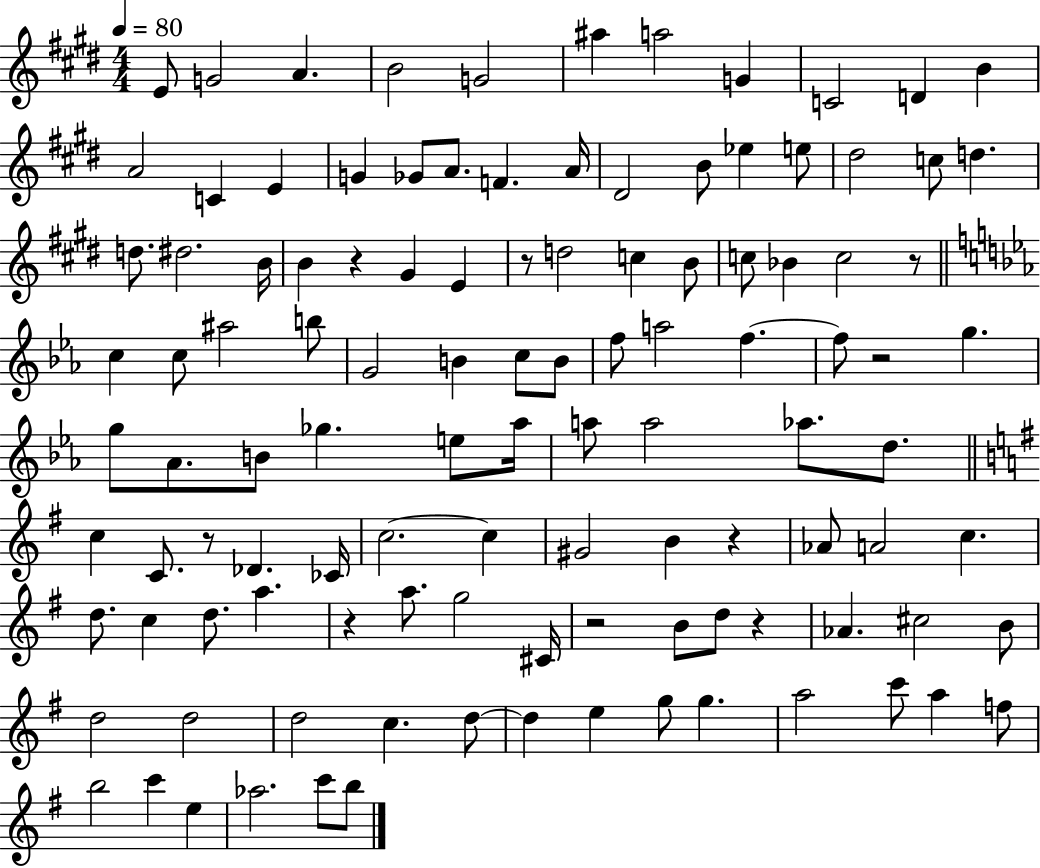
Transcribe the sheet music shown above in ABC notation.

X:1
T:
M:4/4
L:1/8
Q:1/4=80
K:E
E =G4 A3 | B4 =G4 | ^a2 =a4 =G2 | =C4 =D2 B2 |
A4 =C2 E2 | =G2 _G A3/2 =F3 A/2 | D4 B _e2 =e | d4 =c =d3 |
=d3/2 ^d6 B/2 | B2 z2 G2 E2 | z =d4 =c2 B | =c _B2 =c4 z ||
K:Cm
c2 c ^a4 =b | G4 =B2 c =B | f =a4 f3- | f z4 g3 |
g A3/2 =B _g3 =e a/2 | =a =a4 _a3/2 d3/2 ||
K:Em
c2 C3/2 z _D3 _C/2 | c6- c2 | ^G4 B2 z2 | _A =A4 c3 |
d3/2 c2 d3/2 a3 | z2 a3/2 g4 ^C/2 | z4 B d z2 | _A3 ^c4 B |
d4 d4 | d4 c3 d- | d2 e2 g g3 | a4 c' a2 =f |
b4 c'2 e2 | _a6 c' b |]